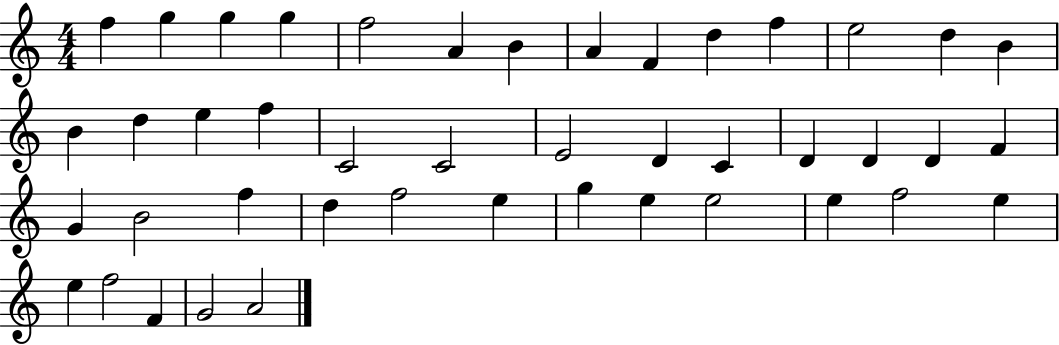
F5/q G5/q G5/q G5/q F5/h A4/q B4/q A4/q F4/q D5/q F5/q E5/h D5/q B4/q B4/q D5/q E5/q F5/q C4/h C4/h E4/h D4/q C4/q D4/q D4/q D4/q F4/q G4/q B4/h F5/q D5/q F5/h E5/q G5/q E5/q E5/h E5/q F5/h E5/q E5/q F5/h F4/q G4/h A4/h